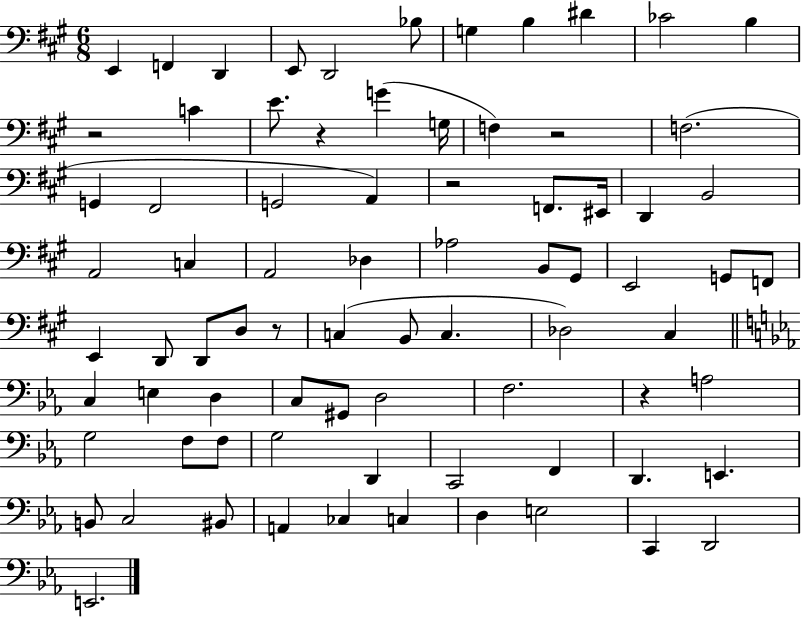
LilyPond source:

{
  \clef bass
  \numericTimeSignature
  \time 6/8
  \key a \major
  e,4 f,4 d,4 | e,8 d,2 bes8 | g4 b4 dis'4 | ces'2 b4 | \break r2 c'4 | e'8. r4 g'4( g16 | f4) r2 | f2.( | \break g,4 fis,2 | g,2 a,4) | r2 f,8. eis,16 | d,4 b,2 | \break a,2 c4 | a,2 des4 | aes2 b,8 gis,8 | e,2 g,8 f,8 | \break e,4 d,8 d,8 d8 r8 | c4( b,8 c4. | des2) cis4 | \bar "||" \break \key c \minor c4 e4 d4 | c8 gis,8 d2 | f2. | r4 a2 | \break g2 f8 f8 | g2 d,4 | c,2 f,4 | d,4. e,4. | \break b,8 c2 bis,8 | a,4 ces4 c4 | d4 e2 | c,4 d,2 | \break e,2. | \bar "|."
}